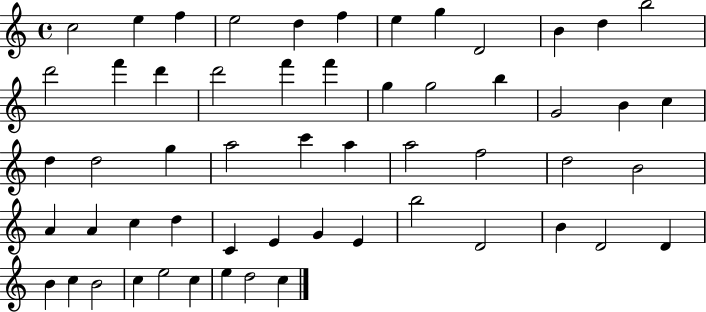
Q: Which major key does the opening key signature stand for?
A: C major